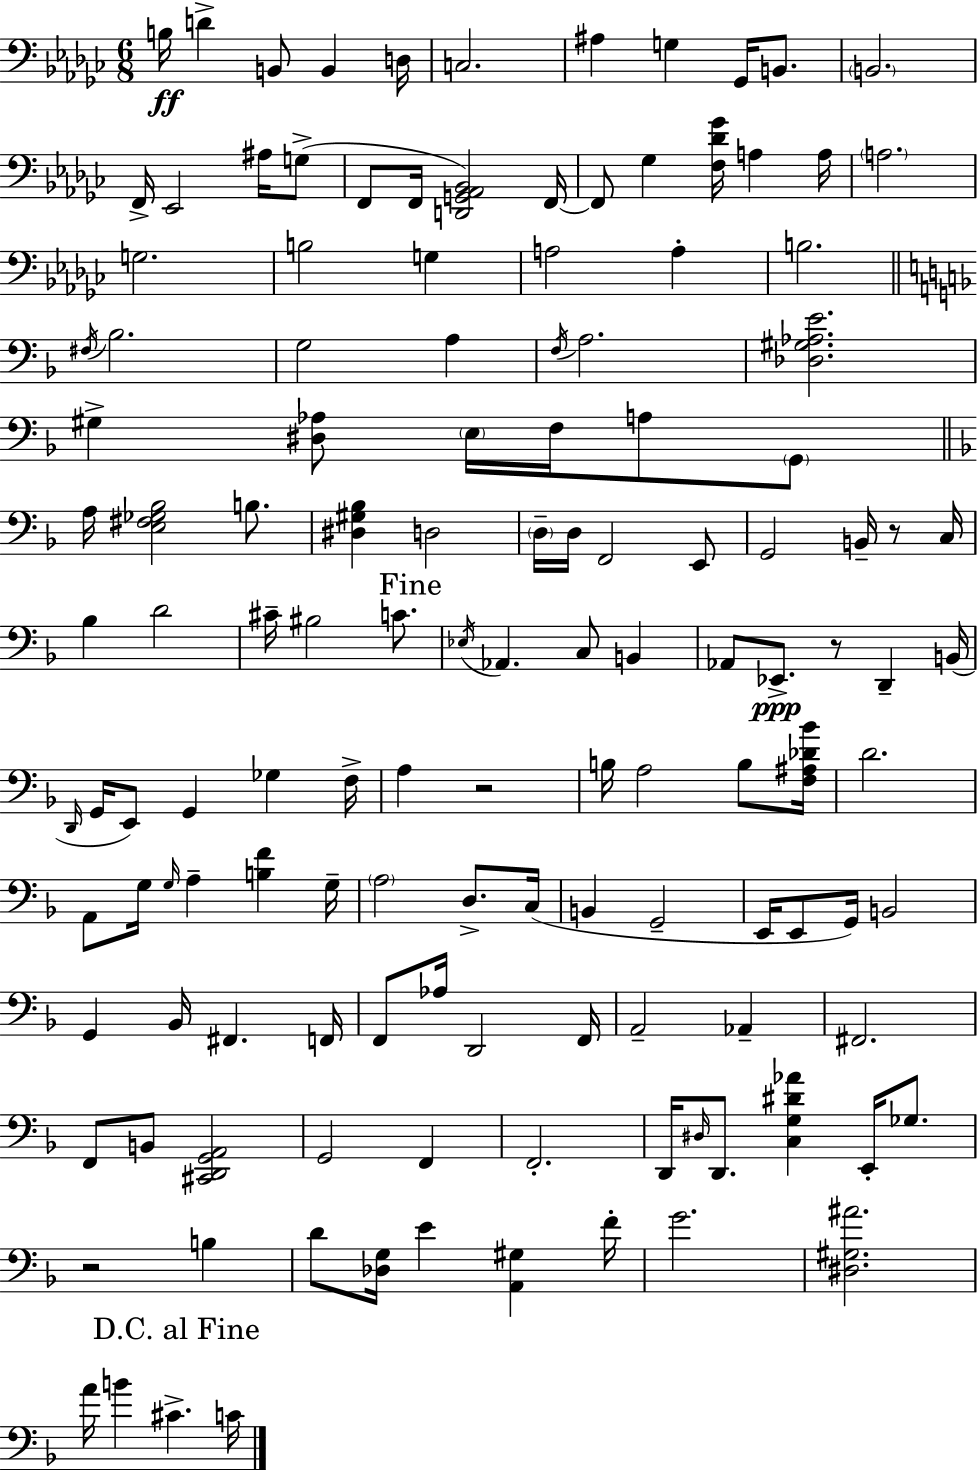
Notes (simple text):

B3/s D4/q B2/e B2/q D3/s C3/h. A#3/q G3/q Gb2/s B2/e. B2/h. F2/s Eb2/h A#3/s G3/e F2/e F2/s [D2,G2,Ab2,Bb2]/h F2/s F2/e Gb3/q [F3,Db4,Gb4]/s A3/q A3/s A3/h. G3/h. B3/h G3/q A3/h A3/q B3/h. {F#3/s} Bb3/h. G3/h A3/q {F3/s} A3/h. [Db3,G#3,Ab3,E4]/h. G#3/q [D#3,Ab3]/e E3/s F3/s A3/e G2/e A3/s [E3,F#3,Gb3,Bb3]/h B3/e. [D#3,G#3,Bb3]/q D3/h D3/s D3/s F2/h E2/e G2/h B2/s R/e C3/s Bb3/q D4/h C#4/s B#3/h C4/e. {Eb3/s} Ab2/q. C3/e B2/q Ab2/e Eb2/e. R/e D2/q B2/s {D2/s} G2/s E2/e G2/q Gb3/q F3/s A3/q R/h B3/s A3/h B3/e [F3,A#3,Db4,Bb4]/s D4/h. A2/e G3/s {G3/s} A3/q [B3,F4]/q G3/s A3/h D3/e. C3/s B2/q G2/h E2/s E2/e G2/s B2/h G2/q Bb2/s F#2/q. F2/s F2/e Ab3/s D2/h F2/s A2/h Ab2/q F#2/h. F2/e B2/e [C#2,D2,G2,A2]/h G2/h F2/q F2/h. D2/s {D#3/s} D2/e. [C3,G3,D#4,Ab4]/q E2/s Gb3/e. R/h B3/q D4/e [Db3,G3]/s E4/q [A2,G#3]/q F4/s G4/h. [D#3,G#3,A#4]/h. A4/s B4/q C#4/q. C4/s